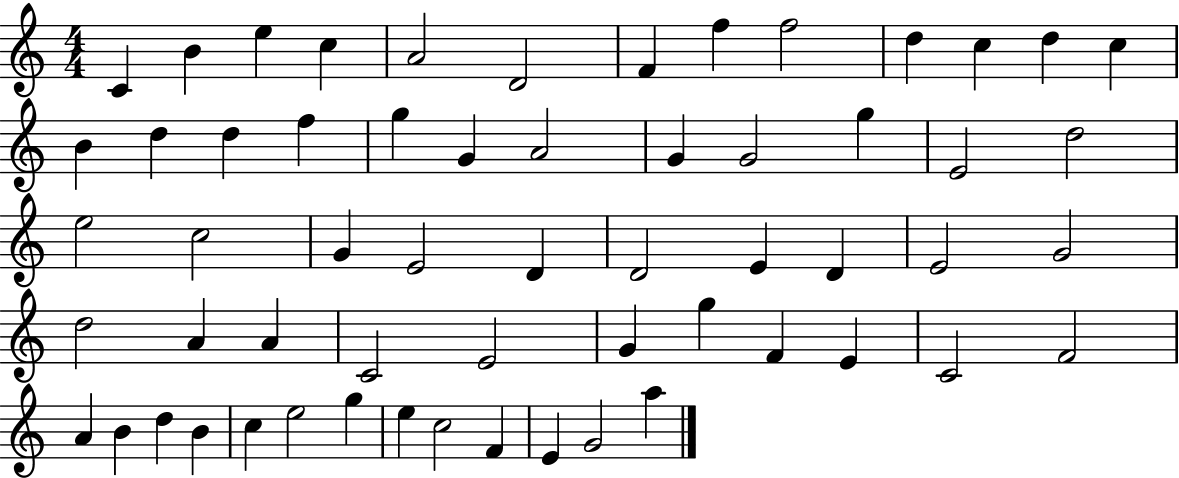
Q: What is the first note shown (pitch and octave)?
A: C4